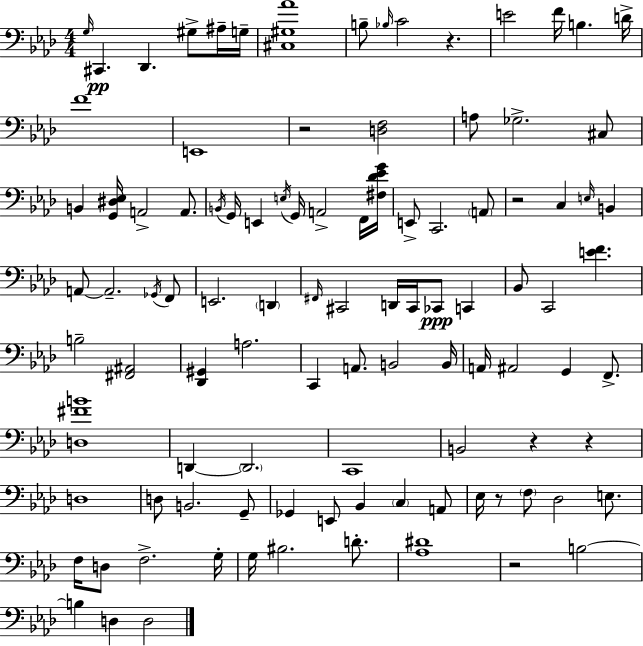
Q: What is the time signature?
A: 4/4